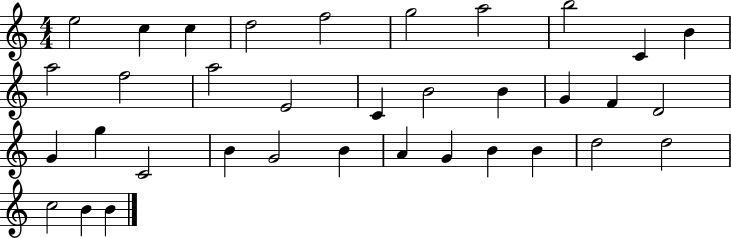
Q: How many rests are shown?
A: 0